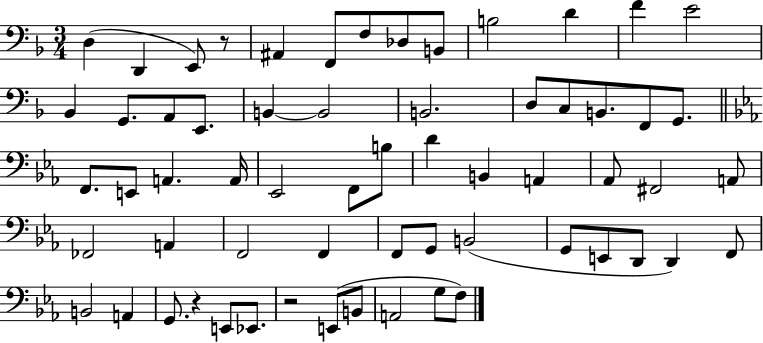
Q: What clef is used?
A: bass